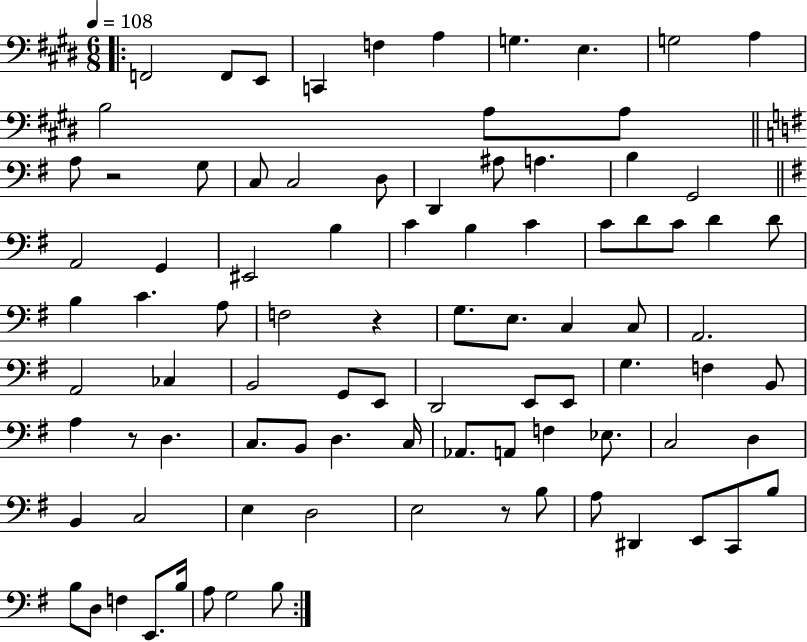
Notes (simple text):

F2/h F2/e E2/e C2/q F3/q A3/q G3/q. E3/q. G3/h A3/q B3/h A3/e A3/e A3/e R/h G3/e C3/e C3/h D3/e D2/q A#3/e A3/q. B3/q G2/h A2/h G2/q E#2/h B3/q C4/q B3/q C4/q C4/e D4/e C4/e D4/q D4/e B3/q C4/q. A3/e F3/h R/q G3/e. E3/e. C3/q C3/e A2/h. A2/h Cb3/q B2/h G2/e E2/e D2/h E2/e E2/e G3/q. F3/q B2/e A3/q R/e D3/q. C3/e. B2/e D3/q. C3/s Ab2/e. A2/e F3/q Eb3/e. C3/h D3/q B2/q C3/h E3/q D3/h E3/h R/e B3/e A3/e D#2/q E2/e C2/e B3/e B3/e D3/e F3/q E2/e. B3/s A3/e G3/h B3/e